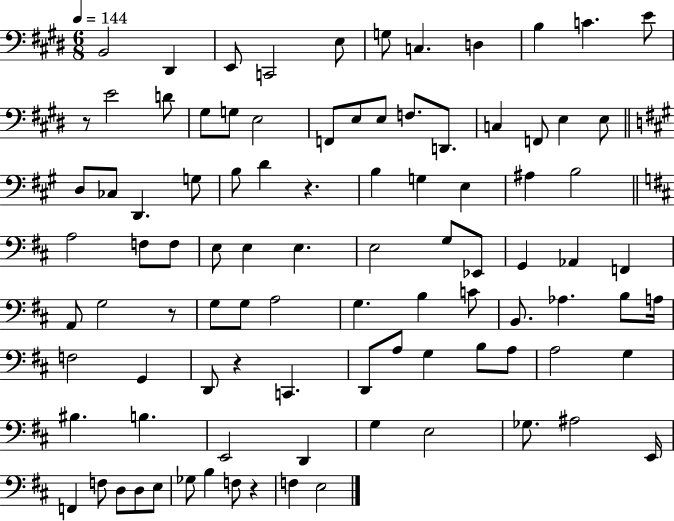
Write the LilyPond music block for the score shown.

{
  \clef bass
  \numericTimeSignature
  \time 6/8
  \key e \major
  \tempo 4 = 144
  b,2 dis,4 | e,8 c,2 e8 | g8 c4. d4 | b4 c'4. e'8 | \break r8 e'2 d'8 | gis8 g8 e2 | f,8 e8 e8 f8. d,8. | c4 f,8 e4 e8 | \break \bar "||" \break \key a \major d8 ces8 d,4. g8 | b8 d'4 r4. | b4 g4 e4 | ais4 b2 | \break \bar "||" \break \key b \minor a2 f8 f8 | e8 e4 e4. | e2 g8 ees,8 | g,4 aes,4 f,4 | \break a,8 g2 r8 | g8 g8 a2 | g4. b4 c'8 | b,8. aes4. b8 a16 | \break f2 g,4 | d,8 r4 c,4. | d,8 a8 g4 b8 a8 | a2 g4 | \break bis4. b4. | e,2 d,4 | g4 e2 | ges8. ais2 e,16 | \break f,4 f8 d8 d8 e8 | ges8 b4 f8 r4 | f4 e2 | \bar "|."
}